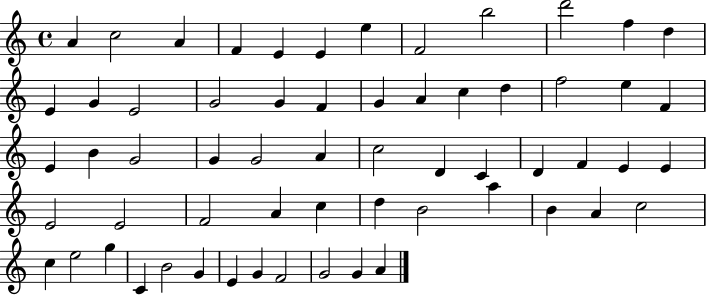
A4/q C5/h A4/q F4/q E4/q E4/q E5/q F4/h B5/h D6/h F5/q D5/q E4/q G4/q E4/h G4/h G4/q F4/q G4/q A4/q C5/q D5/q F5/h E5/q F4/q E4/q B4/q G4/h G4/q G4/h A4/q C5/h D4/q C4/q D4/q F4/q E4/q E4/q E4/h E4/h F4/h A4/q C5/q D5/q B4/h A5/q B4/q A4/q C5/h C5/q E5/h G5/q C4/q B4/h G4/q E4/q G4/q F4/h G4/h G4/q A4/q